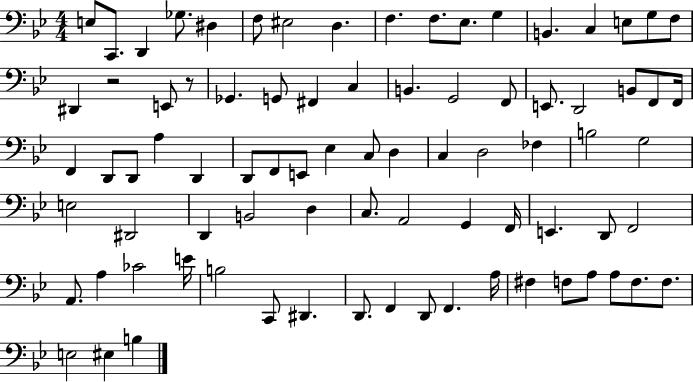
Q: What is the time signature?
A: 4/4